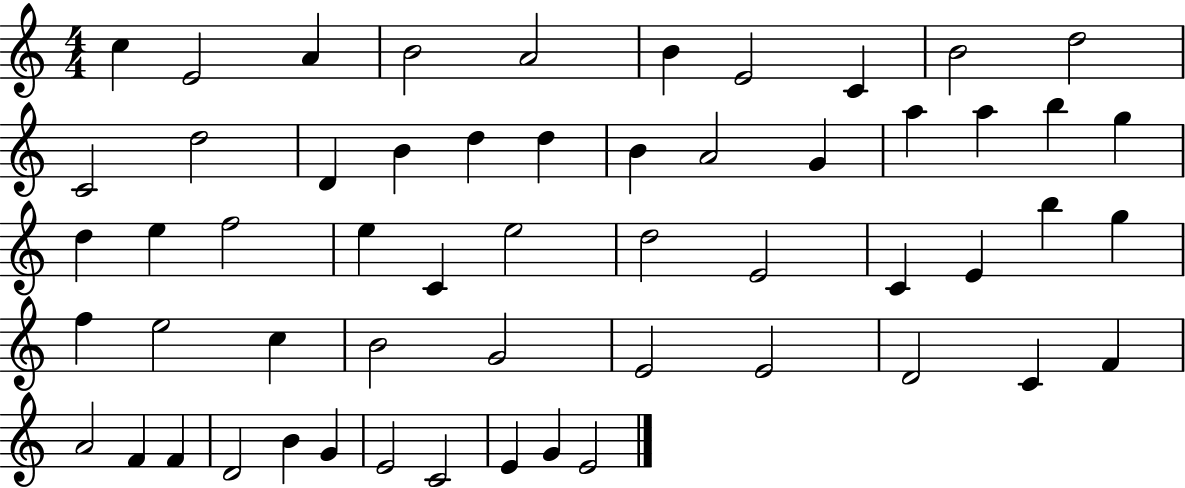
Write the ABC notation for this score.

X:1
T:
M:4/4
L:1/8
K:C
c2 E4 A2 | B4 A4 | B2 E4 C2 | B4 d4 |
C4 d4 | D2 B2 d2 d2 | B2 A4 G2 | a2 a2 b2 g2 |
d2 e2 f4 | e2 C2 e4 | d4 E4 | C2 E2 b2 g2 |
f2 e4 c2 | B4 G4 | E4 E4 | D4 C2 F2 |
A4 F2 F2 | D4 B2 G2 | E4 C4 | E2 G2 E4 |]